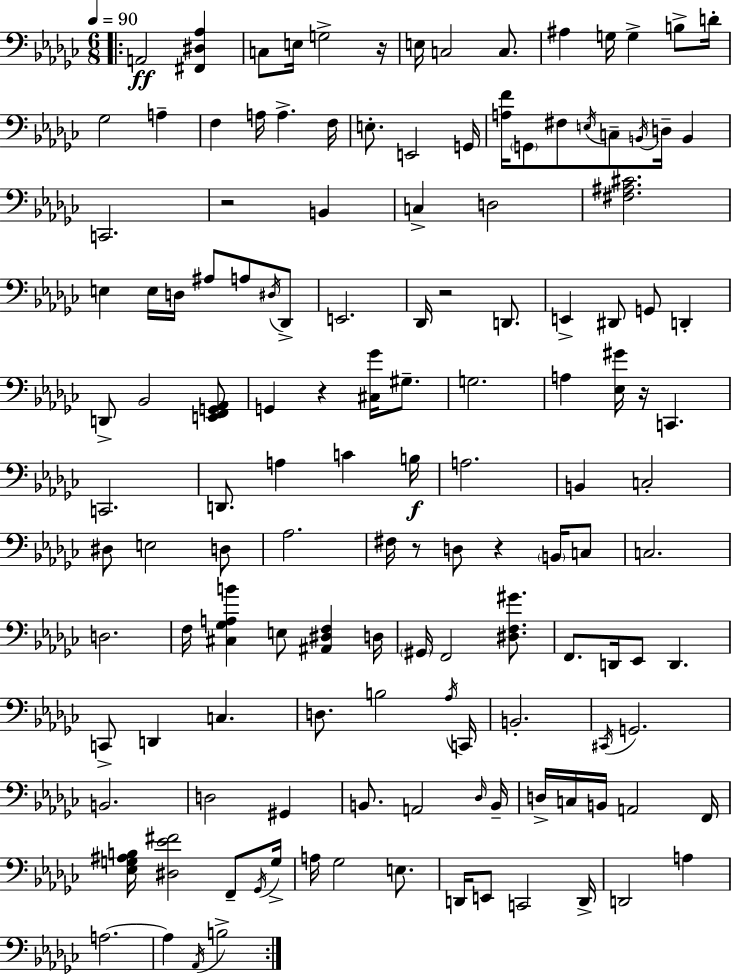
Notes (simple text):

A2/h [F#2,D#3,Ab3]/q C3/e E3/s G3/h R/s E3/s C3/h C3/e. A#3/q G3/s G3/q B3/e D4/s Gb3/h A3/q F3/q A3/s A3/q. F3/s E3/e. E2/h G2/s [A3,F4]/s G2/e F#3/e {E3/s} C3/e {B2/s} D3/s B2/q C2/h. R/h B2/q C3/q D3/h [F#3,A#3,C#4]/h. E3/q E3/s D3/s A#3/e A3/e {D#3/s} Db2/e E2/h. Db2/s R/h D2/e. E2/q D#2/e G2/e D2/q D2/e Bb2/h [E2,F2,G2,Ab2]/e G2/q R/q [C#3,Gb4]/s G#3/e. G3/h. A3/q [Eb3,G#4]/s R/s C2/q. C2/h. D2/e. A3/q C4/q B3/s A3/h. B2/q C3/h D#3/e E3/h D3/e Ab3/h. F#3/s R/e D3/e R/q B2/s C3/e C3/h. D3/h. F3/s [C#3,Gb3,A3,B4]/q E3/e [A#2,D#3,F3]/q D3/s G#2/s F2/h [D#3,F3,G#4]/e. F2/e. D2/s Eb2/e D2/q. C2/e D2/q C3/q. D3/e. B3/h {Ab3/s} C2/s B2/h. {C#2/s} G2/h. B2/h. D3/h G#2/q B2/e. A2/h {Db3/s} B2/s D3/s C3/s B2/s A2/h F2/s [Eb3,G3,A#3,B3]/s [D#3,Eb4,F#4]/h F2/e {Gb2/s} G3/s A3/s Gb3/h E3/e. D2/s E2/e C2/h D2/s D2/h A3/q A3/h. A3/q {Ab2/s} B3/h